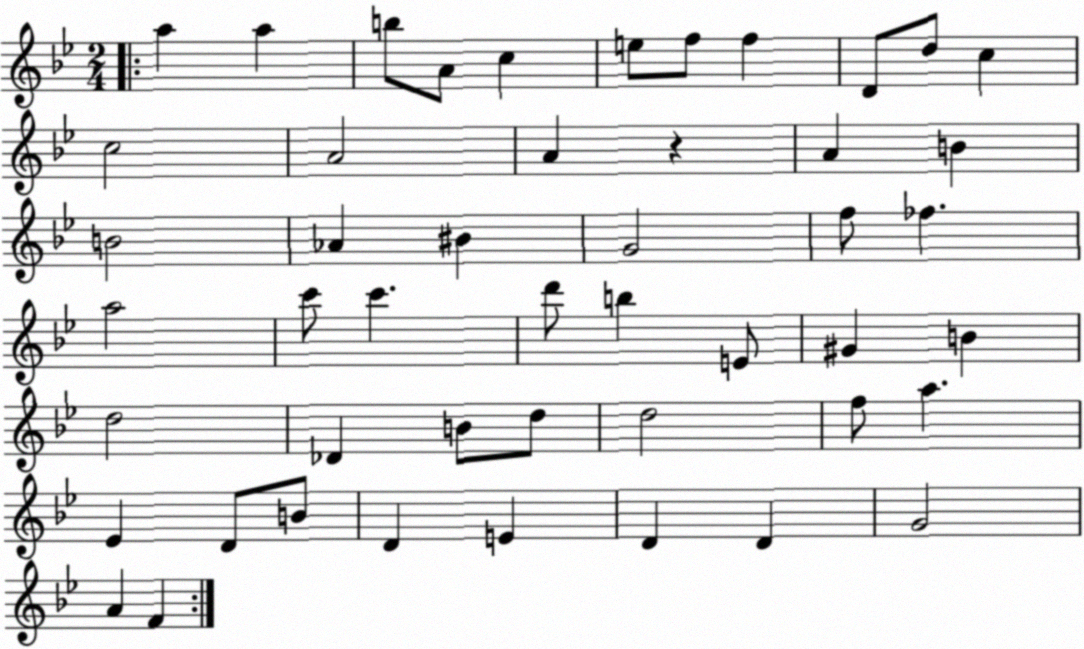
X:1
T:
M:2/4
L:1/8
K:Bb
|: a2 a2 | =b A c2 | =e f f2 | D d c2 |
c4 | A4 | A2 z2 | A2 =B2 |
=B4 | _A2 ^B2 | G4 | f _f3 |
a4 | c' c'3 | d' =b2 =E | ^G2 =B2 |
d4 | _D2 =B =d | d4 | f a3 |
E2 D =B | D2 =E2 | D2 D2 | G4 |
A2 F2 :|